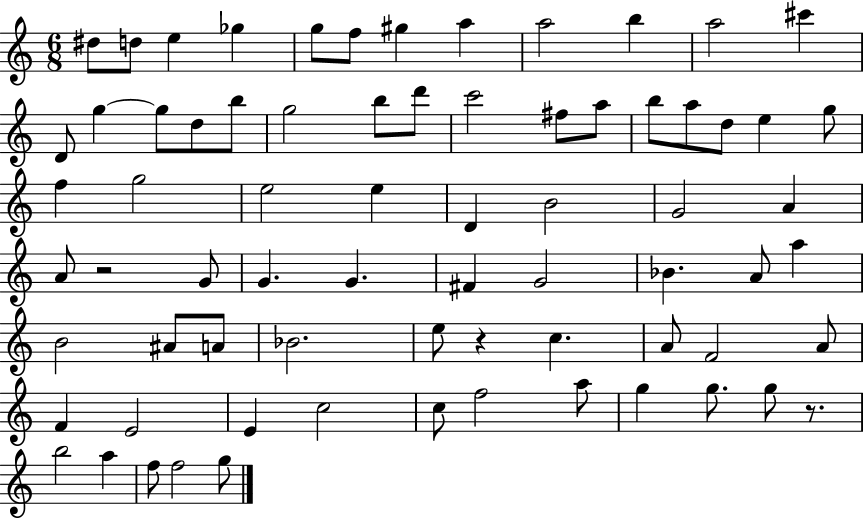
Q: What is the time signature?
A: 6/8